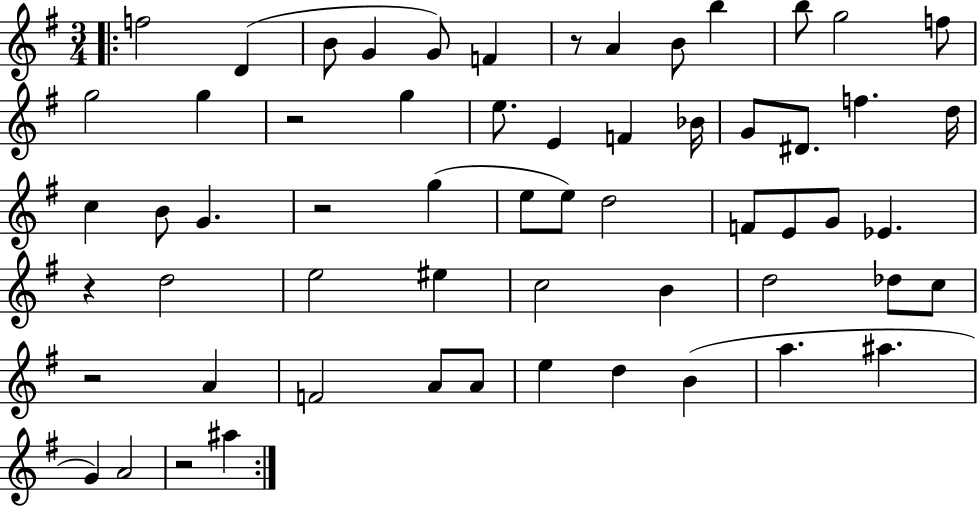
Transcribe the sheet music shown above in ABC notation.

X:1
T:
M:3/4
L:1/8
K:G
|: =f4 (D2 | B G2 G) =F2 | z A2 B b2 | b g4 =f |
g4 g2 | z4 g2 | e3/2 E2 =F2 _B/2 | G ^D3/2 =f3 =d/2 |
c2 B G3 | z4 (g2 | e e) d4 | =F E G _E3 |
z2 d4 | e4 ^e2 | c4 B2 | d4 _d c |
z4 A2 | =F4 A A | e2 d2 (B2 | a3 ^a3 |
G2) A4 | z4 ^a2 :|